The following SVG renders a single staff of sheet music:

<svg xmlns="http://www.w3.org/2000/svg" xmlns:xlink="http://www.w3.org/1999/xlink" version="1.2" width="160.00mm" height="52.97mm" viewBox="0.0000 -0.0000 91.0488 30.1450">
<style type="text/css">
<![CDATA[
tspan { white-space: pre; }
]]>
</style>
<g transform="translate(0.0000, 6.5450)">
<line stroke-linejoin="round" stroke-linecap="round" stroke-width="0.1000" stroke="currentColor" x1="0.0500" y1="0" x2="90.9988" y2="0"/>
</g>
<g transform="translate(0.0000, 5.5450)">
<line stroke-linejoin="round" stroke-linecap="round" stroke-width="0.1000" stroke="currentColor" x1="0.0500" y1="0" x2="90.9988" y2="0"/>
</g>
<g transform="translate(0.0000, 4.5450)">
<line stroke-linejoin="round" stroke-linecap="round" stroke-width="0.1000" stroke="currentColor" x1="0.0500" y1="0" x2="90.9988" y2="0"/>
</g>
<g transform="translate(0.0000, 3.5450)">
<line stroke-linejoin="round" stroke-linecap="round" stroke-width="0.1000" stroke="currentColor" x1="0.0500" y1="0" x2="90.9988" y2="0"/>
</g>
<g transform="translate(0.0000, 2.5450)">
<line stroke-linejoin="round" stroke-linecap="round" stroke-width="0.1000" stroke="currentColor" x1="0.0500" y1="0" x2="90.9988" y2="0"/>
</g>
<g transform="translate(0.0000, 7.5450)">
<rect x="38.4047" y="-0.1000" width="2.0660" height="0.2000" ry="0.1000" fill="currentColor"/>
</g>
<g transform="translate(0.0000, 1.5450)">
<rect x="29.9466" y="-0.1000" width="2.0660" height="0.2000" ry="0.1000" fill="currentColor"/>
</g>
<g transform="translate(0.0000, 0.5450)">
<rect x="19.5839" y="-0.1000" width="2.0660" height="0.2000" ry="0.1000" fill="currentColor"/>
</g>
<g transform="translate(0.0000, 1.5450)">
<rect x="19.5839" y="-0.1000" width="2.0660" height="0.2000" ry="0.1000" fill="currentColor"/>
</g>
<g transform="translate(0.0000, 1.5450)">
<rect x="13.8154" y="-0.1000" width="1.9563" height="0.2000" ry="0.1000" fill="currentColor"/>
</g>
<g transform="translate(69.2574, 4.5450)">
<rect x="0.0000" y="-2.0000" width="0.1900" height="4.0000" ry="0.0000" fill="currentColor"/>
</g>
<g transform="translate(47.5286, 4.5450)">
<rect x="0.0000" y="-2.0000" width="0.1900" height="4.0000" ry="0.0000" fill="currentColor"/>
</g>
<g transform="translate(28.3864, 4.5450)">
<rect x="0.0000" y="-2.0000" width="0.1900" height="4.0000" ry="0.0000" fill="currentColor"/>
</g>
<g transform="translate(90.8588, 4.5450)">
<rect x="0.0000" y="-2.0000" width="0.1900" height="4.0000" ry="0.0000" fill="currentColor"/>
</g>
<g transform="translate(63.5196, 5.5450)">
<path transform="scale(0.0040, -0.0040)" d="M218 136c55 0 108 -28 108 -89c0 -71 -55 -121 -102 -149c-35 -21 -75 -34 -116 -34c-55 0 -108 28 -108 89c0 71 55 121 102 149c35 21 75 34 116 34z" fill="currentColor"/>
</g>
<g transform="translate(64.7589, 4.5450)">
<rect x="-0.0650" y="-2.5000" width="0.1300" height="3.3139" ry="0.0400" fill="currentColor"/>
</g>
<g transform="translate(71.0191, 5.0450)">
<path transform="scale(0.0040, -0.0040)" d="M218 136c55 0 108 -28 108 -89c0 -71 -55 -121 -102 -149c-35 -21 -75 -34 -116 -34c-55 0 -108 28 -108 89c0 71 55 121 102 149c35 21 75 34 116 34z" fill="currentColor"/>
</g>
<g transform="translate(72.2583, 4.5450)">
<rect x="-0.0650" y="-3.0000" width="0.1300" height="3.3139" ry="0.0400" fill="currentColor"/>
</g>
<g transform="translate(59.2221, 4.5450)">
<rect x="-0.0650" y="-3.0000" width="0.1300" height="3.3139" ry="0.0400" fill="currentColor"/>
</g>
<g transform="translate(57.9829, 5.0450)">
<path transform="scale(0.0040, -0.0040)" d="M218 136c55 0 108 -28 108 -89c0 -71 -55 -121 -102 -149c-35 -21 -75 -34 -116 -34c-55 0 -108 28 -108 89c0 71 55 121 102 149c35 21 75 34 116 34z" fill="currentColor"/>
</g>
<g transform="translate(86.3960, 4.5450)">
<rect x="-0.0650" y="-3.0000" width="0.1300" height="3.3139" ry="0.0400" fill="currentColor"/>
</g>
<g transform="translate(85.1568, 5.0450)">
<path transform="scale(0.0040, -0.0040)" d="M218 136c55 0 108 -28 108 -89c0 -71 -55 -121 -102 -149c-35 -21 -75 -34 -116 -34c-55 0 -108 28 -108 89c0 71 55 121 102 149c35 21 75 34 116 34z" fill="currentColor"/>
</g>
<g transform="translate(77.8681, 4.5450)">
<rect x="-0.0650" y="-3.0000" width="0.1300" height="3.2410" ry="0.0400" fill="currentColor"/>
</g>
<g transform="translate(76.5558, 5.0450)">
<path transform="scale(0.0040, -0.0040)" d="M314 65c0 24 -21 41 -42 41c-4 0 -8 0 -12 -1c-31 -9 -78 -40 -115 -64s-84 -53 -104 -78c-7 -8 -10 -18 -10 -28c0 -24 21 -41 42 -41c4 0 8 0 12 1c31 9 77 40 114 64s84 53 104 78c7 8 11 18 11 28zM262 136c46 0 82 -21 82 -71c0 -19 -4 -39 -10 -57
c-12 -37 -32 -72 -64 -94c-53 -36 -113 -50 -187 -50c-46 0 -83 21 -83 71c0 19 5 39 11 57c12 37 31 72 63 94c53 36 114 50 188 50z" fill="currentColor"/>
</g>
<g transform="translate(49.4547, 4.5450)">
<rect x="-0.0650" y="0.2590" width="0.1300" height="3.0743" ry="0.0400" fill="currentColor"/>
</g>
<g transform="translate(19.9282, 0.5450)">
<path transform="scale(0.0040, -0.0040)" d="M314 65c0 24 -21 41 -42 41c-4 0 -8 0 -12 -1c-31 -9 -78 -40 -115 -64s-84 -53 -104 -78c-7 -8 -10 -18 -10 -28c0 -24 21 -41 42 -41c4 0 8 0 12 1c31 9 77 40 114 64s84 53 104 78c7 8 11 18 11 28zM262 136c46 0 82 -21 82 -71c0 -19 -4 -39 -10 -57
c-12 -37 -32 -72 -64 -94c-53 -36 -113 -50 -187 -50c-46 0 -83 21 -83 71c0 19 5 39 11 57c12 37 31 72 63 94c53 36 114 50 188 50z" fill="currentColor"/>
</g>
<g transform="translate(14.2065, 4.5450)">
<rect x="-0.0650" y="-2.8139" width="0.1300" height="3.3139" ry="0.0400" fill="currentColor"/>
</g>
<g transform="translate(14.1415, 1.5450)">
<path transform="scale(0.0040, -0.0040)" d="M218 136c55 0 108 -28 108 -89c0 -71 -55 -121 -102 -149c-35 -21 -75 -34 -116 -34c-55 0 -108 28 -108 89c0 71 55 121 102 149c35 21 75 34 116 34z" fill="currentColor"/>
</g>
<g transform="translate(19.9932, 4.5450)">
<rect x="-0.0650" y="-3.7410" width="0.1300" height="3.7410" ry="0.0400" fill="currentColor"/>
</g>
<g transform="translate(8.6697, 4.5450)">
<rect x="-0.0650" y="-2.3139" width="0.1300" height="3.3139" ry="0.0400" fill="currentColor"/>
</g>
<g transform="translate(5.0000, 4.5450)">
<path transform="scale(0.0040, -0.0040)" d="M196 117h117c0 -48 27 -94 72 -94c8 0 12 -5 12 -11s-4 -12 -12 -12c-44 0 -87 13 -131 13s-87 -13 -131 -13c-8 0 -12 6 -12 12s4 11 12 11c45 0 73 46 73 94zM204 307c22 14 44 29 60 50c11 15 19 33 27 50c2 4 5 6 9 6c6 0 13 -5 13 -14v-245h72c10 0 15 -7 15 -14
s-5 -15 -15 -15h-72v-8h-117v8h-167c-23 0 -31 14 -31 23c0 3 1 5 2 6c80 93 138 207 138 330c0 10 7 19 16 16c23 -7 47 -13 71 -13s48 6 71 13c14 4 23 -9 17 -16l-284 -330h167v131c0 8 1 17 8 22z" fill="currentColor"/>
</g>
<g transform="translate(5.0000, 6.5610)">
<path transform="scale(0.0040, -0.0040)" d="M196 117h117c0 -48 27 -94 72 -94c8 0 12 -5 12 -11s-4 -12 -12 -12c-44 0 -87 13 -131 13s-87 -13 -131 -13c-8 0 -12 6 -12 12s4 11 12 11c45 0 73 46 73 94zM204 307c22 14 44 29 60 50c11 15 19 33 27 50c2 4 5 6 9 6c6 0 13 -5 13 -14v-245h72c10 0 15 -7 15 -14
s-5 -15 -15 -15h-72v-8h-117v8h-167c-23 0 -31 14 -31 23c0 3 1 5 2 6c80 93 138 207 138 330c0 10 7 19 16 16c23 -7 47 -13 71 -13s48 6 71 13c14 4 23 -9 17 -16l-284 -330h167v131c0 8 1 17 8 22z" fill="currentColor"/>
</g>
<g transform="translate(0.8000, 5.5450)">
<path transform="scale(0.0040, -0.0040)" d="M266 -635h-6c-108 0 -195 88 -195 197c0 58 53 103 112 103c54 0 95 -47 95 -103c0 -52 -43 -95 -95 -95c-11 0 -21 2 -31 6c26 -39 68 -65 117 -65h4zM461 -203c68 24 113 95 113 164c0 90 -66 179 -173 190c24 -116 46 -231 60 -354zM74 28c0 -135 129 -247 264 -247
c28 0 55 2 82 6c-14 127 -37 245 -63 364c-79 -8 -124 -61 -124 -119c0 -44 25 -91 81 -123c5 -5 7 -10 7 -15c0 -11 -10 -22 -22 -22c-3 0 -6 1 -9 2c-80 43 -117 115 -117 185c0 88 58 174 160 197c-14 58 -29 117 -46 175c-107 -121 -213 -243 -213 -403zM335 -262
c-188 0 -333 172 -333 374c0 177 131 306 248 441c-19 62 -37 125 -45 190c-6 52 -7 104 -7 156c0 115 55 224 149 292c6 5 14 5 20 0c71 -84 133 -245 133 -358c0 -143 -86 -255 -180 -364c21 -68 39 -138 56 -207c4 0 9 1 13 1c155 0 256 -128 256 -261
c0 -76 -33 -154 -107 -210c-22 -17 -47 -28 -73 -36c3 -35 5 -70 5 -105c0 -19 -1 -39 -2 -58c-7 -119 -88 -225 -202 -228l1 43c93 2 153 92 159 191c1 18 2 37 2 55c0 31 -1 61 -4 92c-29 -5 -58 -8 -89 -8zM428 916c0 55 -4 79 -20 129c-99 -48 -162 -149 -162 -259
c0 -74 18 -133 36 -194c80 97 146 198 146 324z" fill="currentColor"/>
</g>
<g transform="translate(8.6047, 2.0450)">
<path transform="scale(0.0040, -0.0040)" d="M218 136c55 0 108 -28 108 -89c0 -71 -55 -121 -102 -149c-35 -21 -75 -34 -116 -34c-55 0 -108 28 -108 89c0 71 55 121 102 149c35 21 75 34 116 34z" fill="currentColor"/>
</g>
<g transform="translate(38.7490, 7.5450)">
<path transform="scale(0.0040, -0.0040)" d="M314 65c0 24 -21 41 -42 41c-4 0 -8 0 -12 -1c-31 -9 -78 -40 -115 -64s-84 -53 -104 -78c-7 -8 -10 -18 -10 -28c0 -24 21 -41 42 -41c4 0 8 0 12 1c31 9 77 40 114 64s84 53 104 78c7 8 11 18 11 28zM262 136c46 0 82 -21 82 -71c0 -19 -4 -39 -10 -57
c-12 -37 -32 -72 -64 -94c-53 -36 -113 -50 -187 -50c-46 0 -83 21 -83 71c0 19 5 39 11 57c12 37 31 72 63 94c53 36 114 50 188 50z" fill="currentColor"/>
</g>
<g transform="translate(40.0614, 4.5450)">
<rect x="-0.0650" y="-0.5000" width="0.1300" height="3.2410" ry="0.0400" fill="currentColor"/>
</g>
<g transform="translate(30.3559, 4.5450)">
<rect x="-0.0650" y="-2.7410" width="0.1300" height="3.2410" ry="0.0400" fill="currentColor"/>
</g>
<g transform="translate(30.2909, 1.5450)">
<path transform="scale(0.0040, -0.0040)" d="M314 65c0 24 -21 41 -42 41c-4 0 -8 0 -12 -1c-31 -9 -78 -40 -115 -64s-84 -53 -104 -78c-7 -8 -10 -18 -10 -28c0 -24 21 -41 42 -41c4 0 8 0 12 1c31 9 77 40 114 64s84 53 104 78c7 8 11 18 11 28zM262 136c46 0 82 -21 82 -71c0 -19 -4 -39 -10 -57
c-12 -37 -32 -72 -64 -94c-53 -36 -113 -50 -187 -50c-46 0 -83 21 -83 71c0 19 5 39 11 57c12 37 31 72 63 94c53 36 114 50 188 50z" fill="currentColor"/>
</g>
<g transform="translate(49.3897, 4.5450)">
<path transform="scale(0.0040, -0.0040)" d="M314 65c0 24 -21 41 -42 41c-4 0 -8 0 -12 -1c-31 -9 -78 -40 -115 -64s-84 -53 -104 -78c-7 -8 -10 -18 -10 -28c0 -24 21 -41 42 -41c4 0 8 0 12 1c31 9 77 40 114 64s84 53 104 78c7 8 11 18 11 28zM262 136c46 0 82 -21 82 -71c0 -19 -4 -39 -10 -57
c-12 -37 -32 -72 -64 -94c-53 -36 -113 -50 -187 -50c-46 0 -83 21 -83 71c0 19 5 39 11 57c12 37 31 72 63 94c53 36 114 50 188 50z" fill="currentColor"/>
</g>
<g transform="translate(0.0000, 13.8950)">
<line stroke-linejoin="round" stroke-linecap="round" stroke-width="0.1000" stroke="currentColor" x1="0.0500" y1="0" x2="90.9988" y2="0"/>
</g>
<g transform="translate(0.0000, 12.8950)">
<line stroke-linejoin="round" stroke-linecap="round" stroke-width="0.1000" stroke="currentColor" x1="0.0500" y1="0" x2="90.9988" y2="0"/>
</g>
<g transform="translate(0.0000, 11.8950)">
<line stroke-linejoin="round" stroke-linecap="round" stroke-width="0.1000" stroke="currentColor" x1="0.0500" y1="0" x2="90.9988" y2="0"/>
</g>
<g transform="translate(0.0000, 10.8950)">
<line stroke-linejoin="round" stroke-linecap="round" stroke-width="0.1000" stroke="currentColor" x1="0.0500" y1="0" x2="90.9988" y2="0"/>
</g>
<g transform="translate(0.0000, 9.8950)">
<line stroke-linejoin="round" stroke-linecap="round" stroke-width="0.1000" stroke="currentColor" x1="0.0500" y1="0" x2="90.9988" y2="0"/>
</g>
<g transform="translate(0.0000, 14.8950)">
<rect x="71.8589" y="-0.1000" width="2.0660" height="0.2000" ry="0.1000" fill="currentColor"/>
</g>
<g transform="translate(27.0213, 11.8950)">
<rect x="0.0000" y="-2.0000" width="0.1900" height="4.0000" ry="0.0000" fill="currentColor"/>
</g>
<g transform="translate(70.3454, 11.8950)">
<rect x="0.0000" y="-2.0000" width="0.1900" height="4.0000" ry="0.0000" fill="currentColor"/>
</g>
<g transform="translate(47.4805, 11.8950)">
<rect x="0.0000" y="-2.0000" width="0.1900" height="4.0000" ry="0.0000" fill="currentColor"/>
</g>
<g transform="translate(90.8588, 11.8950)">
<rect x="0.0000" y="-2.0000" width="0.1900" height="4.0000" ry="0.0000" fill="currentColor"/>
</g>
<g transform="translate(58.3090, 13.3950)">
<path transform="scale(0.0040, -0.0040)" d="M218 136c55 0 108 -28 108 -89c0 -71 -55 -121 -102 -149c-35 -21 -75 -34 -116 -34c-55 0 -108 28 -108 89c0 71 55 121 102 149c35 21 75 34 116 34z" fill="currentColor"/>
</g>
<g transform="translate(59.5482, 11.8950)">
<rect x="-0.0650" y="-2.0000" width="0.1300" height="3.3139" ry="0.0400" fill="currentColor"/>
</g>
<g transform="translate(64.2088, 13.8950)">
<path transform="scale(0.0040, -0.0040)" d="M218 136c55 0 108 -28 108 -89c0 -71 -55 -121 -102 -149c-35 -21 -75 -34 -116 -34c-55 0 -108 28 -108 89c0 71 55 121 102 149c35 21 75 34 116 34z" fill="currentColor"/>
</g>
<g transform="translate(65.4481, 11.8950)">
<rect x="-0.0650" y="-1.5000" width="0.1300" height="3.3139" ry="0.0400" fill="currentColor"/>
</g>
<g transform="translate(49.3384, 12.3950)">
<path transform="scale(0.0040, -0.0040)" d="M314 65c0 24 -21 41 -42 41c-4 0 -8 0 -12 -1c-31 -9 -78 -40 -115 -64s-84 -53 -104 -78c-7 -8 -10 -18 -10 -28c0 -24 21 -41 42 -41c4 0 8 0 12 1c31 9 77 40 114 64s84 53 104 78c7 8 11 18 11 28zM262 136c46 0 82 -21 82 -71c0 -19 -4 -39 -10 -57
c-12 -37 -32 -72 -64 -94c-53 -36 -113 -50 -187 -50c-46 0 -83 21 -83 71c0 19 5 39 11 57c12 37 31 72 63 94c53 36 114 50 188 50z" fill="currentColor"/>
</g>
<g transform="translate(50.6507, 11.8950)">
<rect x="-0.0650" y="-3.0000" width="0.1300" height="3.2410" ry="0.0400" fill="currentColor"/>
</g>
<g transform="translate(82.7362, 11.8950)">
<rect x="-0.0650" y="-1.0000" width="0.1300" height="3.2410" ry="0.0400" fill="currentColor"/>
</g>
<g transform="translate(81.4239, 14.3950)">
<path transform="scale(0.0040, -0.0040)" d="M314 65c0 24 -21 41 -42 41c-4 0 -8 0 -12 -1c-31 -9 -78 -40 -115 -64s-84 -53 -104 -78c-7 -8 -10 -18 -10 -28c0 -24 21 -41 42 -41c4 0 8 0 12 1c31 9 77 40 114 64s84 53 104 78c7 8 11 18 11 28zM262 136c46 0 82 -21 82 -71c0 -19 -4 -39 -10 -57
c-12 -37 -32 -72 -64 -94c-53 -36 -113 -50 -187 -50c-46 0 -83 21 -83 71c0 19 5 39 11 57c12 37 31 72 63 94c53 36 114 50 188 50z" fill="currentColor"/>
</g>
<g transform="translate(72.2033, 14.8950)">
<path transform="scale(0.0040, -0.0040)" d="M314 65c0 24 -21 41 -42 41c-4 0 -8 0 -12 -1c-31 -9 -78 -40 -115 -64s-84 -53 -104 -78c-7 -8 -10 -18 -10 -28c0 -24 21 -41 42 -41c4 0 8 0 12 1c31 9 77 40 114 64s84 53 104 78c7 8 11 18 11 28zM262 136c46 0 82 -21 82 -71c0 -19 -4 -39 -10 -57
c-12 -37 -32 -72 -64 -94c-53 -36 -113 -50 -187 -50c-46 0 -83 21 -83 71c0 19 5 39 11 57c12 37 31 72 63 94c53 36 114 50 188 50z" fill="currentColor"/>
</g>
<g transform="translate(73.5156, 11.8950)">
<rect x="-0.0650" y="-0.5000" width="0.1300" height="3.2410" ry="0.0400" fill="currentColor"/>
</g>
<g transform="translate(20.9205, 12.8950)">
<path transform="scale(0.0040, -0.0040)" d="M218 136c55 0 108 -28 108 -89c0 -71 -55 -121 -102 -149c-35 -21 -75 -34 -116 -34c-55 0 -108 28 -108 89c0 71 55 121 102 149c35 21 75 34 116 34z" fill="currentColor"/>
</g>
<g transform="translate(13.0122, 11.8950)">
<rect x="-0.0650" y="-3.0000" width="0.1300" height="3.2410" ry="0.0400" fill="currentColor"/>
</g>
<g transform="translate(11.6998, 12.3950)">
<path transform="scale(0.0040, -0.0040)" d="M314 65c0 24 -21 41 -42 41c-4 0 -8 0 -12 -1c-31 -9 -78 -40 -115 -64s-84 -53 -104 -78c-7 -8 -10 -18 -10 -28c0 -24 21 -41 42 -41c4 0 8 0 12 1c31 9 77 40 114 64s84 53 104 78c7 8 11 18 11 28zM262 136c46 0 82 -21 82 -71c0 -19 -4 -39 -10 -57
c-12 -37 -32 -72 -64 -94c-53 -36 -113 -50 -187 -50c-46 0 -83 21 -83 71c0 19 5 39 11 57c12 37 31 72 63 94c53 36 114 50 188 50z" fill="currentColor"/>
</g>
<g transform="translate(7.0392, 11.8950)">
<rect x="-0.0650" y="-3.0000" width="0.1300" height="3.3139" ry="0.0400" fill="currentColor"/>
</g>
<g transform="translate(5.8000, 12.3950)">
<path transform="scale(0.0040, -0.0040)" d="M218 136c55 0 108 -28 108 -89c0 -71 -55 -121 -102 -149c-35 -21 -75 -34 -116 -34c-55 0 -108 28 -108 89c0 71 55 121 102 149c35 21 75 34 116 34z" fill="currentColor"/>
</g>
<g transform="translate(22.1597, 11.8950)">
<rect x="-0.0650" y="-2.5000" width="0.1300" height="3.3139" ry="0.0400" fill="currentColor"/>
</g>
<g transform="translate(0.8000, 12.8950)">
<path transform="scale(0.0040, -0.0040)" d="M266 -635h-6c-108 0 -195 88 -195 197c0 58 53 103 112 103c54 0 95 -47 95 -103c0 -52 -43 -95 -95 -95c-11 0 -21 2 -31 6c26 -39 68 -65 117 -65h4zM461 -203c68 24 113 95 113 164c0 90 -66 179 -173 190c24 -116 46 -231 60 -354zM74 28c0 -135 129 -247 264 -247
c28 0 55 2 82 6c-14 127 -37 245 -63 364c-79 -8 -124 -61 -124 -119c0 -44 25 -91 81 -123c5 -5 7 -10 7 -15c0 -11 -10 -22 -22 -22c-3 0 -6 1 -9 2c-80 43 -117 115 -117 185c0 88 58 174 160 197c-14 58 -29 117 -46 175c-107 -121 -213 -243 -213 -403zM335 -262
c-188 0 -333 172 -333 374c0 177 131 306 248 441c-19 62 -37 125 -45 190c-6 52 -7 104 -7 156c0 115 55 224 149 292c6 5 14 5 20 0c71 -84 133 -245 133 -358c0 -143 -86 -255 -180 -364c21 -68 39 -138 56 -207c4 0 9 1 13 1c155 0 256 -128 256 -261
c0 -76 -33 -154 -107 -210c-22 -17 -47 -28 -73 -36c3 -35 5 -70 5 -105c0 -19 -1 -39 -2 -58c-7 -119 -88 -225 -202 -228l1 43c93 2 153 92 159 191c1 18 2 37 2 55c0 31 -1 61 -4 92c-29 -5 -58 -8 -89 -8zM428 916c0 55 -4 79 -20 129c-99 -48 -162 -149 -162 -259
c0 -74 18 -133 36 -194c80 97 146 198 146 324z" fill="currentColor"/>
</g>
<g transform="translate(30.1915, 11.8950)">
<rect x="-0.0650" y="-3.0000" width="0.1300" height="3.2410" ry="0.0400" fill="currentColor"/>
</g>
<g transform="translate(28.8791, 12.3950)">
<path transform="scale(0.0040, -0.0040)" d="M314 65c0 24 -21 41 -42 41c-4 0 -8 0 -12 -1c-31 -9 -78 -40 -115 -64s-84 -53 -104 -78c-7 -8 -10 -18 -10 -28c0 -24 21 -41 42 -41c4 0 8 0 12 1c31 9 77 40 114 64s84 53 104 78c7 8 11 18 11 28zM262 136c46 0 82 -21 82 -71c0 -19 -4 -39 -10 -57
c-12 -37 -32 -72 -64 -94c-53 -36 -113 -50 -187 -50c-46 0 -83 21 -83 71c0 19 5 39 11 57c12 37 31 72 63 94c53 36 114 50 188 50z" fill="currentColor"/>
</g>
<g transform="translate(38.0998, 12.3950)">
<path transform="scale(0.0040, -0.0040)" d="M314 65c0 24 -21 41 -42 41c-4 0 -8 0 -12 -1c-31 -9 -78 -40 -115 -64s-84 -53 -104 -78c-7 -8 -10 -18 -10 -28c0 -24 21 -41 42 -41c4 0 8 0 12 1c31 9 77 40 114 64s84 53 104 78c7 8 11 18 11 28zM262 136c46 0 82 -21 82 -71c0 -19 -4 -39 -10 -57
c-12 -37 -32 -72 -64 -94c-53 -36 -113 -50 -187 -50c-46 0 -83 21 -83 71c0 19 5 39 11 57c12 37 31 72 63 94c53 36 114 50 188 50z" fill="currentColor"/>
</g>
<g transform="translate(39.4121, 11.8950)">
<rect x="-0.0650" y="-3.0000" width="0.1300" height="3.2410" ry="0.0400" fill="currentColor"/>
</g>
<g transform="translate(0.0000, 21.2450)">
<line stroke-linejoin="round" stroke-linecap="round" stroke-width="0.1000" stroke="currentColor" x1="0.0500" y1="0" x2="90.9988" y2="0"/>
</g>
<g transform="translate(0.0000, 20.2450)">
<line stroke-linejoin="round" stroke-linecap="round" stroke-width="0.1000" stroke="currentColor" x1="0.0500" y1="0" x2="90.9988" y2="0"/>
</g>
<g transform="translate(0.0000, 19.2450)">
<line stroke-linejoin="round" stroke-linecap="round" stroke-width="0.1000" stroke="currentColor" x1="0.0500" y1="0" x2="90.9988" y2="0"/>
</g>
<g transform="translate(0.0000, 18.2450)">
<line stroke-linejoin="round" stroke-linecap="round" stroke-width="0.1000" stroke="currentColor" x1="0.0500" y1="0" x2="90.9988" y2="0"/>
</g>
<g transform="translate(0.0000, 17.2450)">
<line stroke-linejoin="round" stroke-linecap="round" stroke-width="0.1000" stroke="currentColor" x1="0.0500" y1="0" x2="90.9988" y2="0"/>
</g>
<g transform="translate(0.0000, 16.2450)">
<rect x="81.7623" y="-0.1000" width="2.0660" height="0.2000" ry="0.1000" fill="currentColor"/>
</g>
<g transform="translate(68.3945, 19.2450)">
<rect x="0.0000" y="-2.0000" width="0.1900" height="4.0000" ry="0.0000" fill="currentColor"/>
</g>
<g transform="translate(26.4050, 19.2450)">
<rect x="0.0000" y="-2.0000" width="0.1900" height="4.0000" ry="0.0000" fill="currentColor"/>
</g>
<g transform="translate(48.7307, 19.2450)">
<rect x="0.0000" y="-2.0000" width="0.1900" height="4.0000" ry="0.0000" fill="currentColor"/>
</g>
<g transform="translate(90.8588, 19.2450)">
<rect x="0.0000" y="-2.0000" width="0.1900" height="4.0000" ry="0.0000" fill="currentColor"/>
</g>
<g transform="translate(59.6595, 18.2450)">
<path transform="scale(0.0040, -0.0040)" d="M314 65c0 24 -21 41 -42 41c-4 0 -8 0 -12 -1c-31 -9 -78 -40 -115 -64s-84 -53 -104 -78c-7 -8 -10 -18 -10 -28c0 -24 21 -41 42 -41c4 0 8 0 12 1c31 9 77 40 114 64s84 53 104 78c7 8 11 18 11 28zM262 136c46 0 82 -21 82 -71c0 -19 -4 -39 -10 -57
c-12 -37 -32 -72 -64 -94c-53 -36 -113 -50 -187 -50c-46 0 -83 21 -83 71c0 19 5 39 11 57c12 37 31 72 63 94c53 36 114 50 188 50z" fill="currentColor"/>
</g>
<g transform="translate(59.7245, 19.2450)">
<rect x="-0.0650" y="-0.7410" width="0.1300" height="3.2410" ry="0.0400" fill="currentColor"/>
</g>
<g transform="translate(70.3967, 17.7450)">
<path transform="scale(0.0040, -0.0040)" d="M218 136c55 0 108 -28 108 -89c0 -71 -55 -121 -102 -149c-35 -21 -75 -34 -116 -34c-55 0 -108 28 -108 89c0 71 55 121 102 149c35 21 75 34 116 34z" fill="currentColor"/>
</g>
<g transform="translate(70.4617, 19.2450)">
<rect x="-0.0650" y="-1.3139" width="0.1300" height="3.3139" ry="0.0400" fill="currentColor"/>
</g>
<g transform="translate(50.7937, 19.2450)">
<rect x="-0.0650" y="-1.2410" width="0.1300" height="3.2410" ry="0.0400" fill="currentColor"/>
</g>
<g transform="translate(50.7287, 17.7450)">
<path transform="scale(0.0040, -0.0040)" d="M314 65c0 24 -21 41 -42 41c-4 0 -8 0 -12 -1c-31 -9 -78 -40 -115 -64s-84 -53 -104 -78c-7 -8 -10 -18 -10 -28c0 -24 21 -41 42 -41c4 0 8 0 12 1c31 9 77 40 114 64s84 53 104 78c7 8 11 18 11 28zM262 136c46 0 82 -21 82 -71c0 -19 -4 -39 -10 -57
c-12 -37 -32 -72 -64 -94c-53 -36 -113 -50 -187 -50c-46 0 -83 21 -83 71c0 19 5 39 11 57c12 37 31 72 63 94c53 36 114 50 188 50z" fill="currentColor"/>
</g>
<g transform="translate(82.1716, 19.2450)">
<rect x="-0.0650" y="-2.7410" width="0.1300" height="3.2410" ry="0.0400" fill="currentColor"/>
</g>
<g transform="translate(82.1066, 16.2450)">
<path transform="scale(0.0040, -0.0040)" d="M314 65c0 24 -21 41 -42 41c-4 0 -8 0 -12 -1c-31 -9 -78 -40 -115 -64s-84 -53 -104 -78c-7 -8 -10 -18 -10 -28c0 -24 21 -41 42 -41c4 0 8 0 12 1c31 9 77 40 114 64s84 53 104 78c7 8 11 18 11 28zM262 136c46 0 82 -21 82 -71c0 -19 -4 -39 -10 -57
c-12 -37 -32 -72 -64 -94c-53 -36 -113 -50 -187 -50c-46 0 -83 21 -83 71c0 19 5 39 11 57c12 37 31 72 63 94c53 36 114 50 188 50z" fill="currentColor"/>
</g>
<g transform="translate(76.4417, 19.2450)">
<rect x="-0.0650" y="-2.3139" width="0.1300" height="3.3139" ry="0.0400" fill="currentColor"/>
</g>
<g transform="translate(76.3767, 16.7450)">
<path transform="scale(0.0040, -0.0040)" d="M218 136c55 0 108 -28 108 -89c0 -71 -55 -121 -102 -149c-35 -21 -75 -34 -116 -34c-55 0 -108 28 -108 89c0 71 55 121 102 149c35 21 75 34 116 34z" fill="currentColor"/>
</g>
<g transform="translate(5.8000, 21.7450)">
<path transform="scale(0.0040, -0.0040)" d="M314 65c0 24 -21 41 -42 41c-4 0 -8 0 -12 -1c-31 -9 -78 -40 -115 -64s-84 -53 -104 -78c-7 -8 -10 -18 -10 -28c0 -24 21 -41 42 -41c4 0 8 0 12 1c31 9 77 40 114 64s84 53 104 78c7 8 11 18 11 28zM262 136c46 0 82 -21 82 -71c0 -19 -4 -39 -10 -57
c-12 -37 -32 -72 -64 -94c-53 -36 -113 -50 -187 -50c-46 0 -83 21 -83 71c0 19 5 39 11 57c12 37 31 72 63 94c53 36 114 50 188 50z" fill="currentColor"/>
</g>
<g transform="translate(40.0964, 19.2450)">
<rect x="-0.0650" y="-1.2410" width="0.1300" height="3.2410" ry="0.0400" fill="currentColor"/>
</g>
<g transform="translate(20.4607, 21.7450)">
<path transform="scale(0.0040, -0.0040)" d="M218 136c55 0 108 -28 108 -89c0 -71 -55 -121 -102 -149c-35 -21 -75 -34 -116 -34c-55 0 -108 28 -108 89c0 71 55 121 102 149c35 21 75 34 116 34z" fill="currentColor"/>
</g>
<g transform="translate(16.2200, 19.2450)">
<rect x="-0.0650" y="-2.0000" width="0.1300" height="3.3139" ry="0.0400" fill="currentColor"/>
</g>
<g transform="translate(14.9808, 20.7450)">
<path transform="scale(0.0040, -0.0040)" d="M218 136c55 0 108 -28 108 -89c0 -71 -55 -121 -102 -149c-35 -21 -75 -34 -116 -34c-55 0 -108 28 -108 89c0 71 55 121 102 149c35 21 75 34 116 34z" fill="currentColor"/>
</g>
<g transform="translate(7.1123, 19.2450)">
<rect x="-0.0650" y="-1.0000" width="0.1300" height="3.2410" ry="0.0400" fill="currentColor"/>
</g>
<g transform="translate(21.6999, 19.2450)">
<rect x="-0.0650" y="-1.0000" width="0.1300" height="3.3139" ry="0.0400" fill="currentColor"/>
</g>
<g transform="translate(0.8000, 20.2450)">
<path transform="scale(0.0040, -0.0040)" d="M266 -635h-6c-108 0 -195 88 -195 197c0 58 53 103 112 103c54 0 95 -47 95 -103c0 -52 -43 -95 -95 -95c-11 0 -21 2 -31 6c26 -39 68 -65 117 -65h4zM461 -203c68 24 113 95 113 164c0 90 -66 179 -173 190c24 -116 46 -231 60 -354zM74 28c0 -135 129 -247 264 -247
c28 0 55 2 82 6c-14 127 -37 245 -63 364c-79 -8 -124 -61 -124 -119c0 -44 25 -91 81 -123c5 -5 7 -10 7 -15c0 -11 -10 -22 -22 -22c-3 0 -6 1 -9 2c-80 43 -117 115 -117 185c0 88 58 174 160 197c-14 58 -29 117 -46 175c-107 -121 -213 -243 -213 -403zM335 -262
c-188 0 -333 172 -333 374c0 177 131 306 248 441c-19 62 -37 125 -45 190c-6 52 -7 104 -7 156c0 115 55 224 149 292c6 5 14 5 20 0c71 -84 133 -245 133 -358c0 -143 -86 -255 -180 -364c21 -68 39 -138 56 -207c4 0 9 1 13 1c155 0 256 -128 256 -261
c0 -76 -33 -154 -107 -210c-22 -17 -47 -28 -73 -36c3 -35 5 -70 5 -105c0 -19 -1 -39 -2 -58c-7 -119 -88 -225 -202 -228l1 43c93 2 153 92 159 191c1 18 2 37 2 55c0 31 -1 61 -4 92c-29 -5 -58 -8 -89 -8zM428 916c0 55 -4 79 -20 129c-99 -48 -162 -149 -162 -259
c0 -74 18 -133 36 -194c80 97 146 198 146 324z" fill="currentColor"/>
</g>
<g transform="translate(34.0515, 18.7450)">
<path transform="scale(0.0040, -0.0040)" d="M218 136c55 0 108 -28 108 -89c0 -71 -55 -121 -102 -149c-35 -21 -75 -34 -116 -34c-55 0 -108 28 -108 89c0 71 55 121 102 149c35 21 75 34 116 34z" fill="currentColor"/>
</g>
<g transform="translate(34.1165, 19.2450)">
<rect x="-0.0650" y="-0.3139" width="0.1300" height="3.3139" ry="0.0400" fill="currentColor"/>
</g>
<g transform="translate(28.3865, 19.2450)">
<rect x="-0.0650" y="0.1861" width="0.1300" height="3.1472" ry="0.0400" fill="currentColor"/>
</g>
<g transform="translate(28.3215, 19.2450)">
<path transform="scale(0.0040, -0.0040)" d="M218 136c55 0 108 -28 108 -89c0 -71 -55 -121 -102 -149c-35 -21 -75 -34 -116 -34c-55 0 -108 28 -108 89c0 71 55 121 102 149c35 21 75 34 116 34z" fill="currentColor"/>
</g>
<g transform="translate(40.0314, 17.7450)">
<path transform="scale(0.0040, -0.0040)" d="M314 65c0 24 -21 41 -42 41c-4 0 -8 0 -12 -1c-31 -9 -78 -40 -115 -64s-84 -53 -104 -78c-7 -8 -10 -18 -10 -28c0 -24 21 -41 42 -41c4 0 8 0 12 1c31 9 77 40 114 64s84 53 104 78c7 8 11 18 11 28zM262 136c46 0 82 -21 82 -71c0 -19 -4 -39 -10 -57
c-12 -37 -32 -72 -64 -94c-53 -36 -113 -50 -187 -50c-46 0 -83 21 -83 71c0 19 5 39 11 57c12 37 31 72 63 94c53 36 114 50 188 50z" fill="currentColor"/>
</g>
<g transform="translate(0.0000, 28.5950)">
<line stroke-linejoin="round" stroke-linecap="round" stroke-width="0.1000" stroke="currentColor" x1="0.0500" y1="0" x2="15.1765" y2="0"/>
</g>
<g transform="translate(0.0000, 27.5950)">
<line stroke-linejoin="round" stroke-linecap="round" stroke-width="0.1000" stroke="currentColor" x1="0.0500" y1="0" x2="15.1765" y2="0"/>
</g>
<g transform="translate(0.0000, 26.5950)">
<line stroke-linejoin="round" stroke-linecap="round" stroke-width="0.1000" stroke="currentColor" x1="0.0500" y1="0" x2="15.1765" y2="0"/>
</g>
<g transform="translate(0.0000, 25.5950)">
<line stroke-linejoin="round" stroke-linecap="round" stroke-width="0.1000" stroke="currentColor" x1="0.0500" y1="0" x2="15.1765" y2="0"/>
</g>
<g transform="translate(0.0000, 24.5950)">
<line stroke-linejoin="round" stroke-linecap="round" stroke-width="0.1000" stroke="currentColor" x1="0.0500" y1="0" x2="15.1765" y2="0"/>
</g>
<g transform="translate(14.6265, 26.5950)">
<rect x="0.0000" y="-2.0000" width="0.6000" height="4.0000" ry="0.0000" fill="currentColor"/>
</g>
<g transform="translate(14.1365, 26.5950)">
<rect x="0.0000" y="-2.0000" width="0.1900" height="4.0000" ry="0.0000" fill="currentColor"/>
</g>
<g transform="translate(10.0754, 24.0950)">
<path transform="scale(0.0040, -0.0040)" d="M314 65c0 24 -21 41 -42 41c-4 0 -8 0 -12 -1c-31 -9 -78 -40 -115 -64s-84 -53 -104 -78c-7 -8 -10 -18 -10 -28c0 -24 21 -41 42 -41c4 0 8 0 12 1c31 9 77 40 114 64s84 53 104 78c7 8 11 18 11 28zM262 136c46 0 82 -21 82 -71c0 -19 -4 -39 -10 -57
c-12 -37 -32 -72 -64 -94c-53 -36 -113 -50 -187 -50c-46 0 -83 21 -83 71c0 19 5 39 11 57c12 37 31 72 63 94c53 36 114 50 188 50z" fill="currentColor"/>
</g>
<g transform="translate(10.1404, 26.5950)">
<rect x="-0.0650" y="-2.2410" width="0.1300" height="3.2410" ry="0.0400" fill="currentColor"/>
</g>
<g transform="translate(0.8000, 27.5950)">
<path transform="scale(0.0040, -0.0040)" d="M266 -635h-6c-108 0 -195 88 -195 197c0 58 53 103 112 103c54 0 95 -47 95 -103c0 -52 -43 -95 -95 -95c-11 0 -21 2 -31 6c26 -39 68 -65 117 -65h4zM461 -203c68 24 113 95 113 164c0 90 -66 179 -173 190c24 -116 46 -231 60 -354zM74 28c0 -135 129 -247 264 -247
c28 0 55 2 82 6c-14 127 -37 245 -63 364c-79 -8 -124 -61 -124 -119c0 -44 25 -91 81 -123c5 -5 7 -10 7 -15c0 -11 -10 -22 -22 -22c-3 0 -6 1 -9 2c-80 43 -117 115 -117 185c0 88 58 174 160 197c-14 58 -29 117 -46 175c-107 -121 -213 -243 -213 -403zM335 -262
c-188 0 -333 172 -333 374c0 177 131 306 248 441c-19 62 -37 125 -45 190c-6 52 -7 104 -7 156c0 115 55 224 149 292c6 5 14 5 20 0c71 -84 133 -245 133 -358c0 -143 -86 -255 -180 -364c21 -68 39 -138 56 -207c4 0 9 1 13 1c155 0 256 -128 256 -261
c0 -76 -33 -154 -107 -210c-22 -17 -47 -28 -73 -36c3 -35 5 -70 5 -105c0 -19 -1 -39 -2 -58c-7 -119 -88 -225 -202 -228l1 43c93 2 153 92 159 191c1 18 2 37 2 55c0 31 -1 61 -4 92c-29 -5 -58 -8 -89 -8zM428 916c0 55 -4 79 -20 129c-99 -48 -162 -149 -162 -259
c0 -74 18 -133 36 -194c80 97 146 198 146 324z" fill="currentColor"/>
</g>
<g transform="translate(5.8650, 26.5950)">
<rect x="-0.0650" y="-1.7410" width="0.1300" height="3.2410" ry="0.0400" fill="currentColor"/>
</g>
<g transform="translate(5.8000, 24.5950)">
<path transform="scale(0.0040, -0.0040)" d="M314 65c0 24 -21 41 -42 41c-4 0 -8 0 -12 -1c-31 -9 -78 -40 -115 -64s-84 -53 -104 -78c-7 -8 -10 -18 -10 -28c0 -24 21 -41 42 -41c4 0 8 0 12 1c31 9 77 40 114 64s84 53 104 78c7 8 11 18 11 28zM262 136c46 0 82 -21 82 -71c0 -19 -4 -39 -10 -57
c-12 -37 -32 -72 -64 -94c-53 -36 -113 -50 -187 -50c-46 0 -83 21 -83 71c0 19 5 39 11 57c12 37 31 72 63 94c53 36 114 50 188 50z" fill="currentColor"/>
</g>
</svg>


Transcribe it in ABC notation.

X:1
T:
M:4/4
L:1/8
K:C
g2 a2 c'4 | a4 C4 | B4 A2 G2 | A2 A4 A2 |
A2 A4 G2 | A4 A4 | A4 F2 E2 | C4 D4 |
D4 F2 D2 | B2 c2 e4 | e4 d4 | e2 g2 a4 |
f4 g4 |]